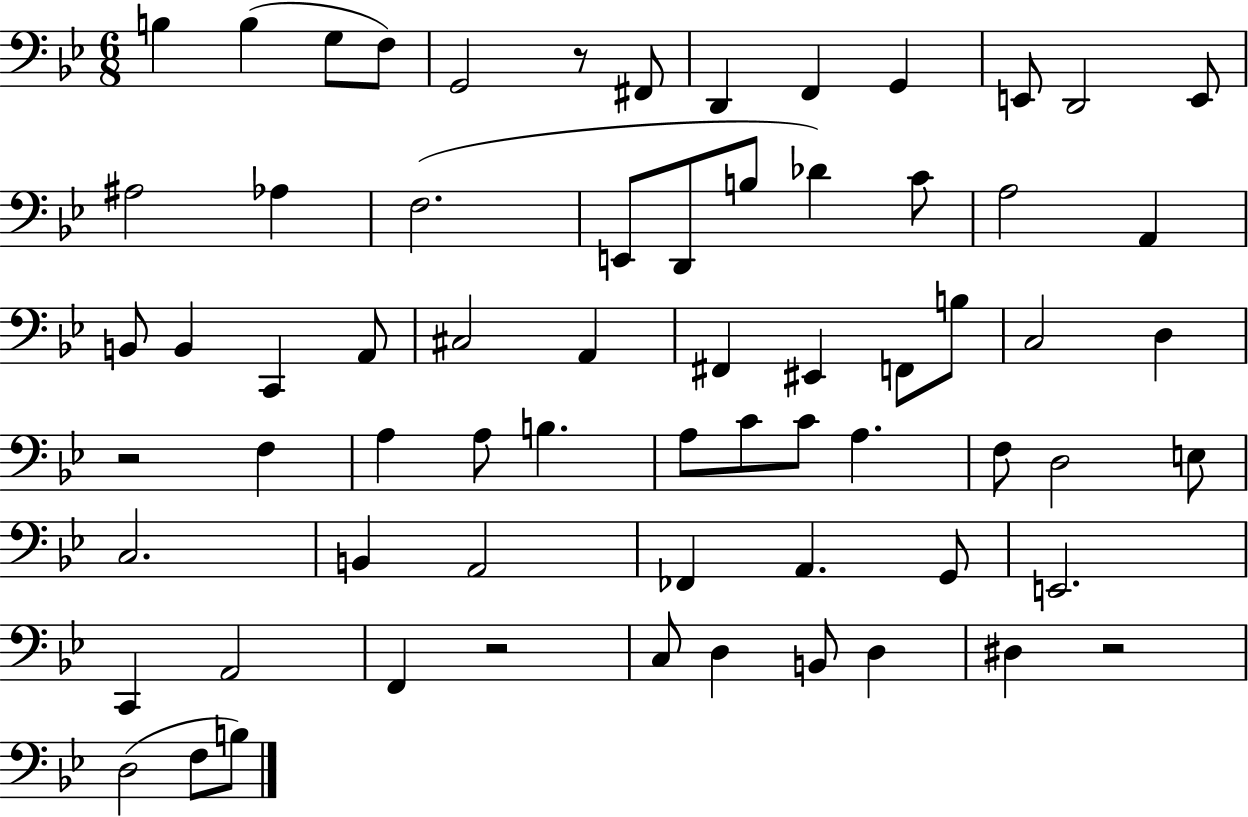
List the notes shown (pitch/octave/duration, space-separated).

B3/q B3/q G3/e F3/e G2/h R/e F#2/e D2/q F2/q G2/q E2/e D2/h E2/e A#3/h Ab3/q F3/h. E2/e D2/e B3/e Db4/q C4/e A3/h A2/q B2/e B2/q C2/q A2/e C#3/h A2/q F#2/q E#2/q F2/e B3/e C3/h D3/q R/h F3/q A3/q A3/e B3/q. A3/e C4/e C4/e A3/q. F3/e D3/h E3/e C3/h. B2/q A2/h Fb2/q A2/q. G2/e E2/h. C2/q A2/h F2/q R/h C3/e D3/q B2/e D3/q D#3/q R/h D3/h F3/e B3/e